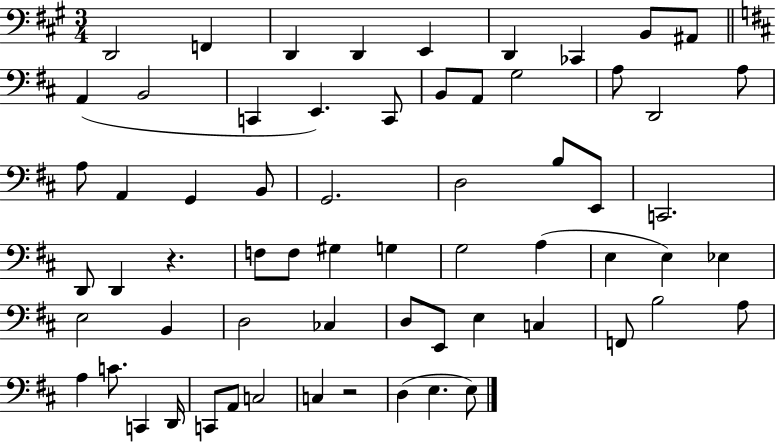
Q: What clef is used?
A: bass